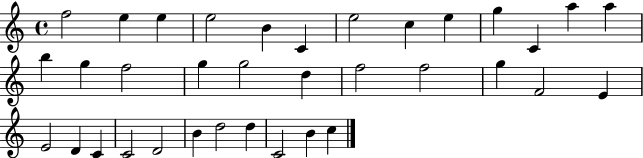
X:1
T:
M:C
L:1/8
K:C
f4 e2 e2 | e4 B2 C2 | e4 c2 e2 | g2 C2 a2 a2 |
b2 g2 f4 | g2 g4 d2 | f4 f4 | g2 F4 E2 |
E4 D2 C2 | C4 D4 | B2 d4 d2 | C4 B2 c2 |]